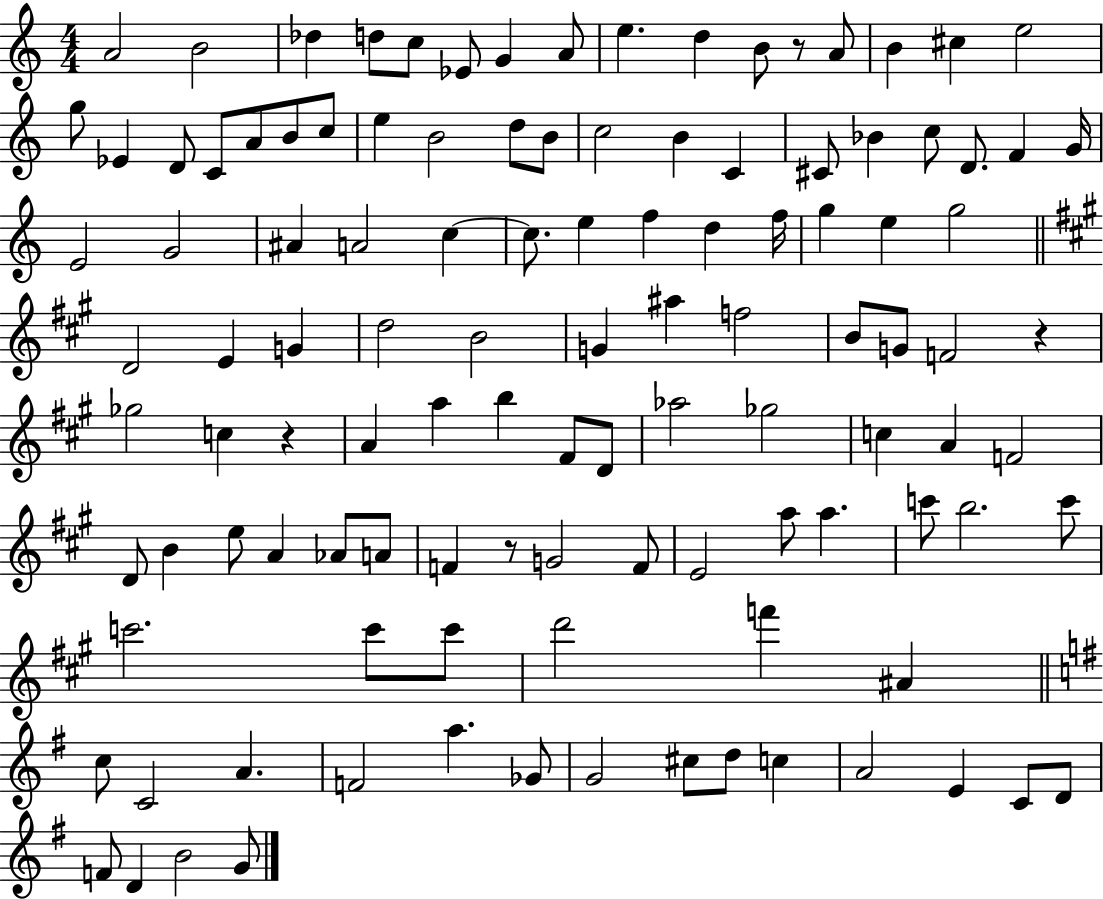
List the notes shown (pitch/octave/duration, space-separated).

A4/h B4/h Db5/q D5/e C5/e Eb4/e G4/q A4/e E5/q. D5/q B4/e R/e A4/e B4/q C#5/q E5/h G5/e Eb4/q D4/e C4/e A4/e B4/e C5/e E5/q B4/h D5/e B4/e C5/h B4/q C4/q C#4/e Bb4/q C5/e D4/e. F4/q G4/s E4/h G4/h A#4/q A4/h C5/q C5/e. E5/q F5/q D5/q F5/s G5/q E5/q G5/h D4/h E4/q G4/q D5/h B4/h G4/q A#5/q F5/h B4/e G4/e F4/h R/q Gb5/h C5/q R/q A4/q A5/q B5/q F#4/e D4/e Ab5/h Gb5/h C5/q A4/q F4/h D4/e B4/q E5/e A4/q Ab4/e A4/e F4/q R/e G4/h F4/e E4/h A5/e A5/q. C6/e B5/h. C6/e C6/h. C6/e C6/e D6/h F6/q A#4/q C5/e C4/h A4/q. F4/h A5/q. Gb4/e G4/h C#5/e D5/e C5/q A4/h E4/q C4/e D4/e F4/e D4/q B4/h G4/e